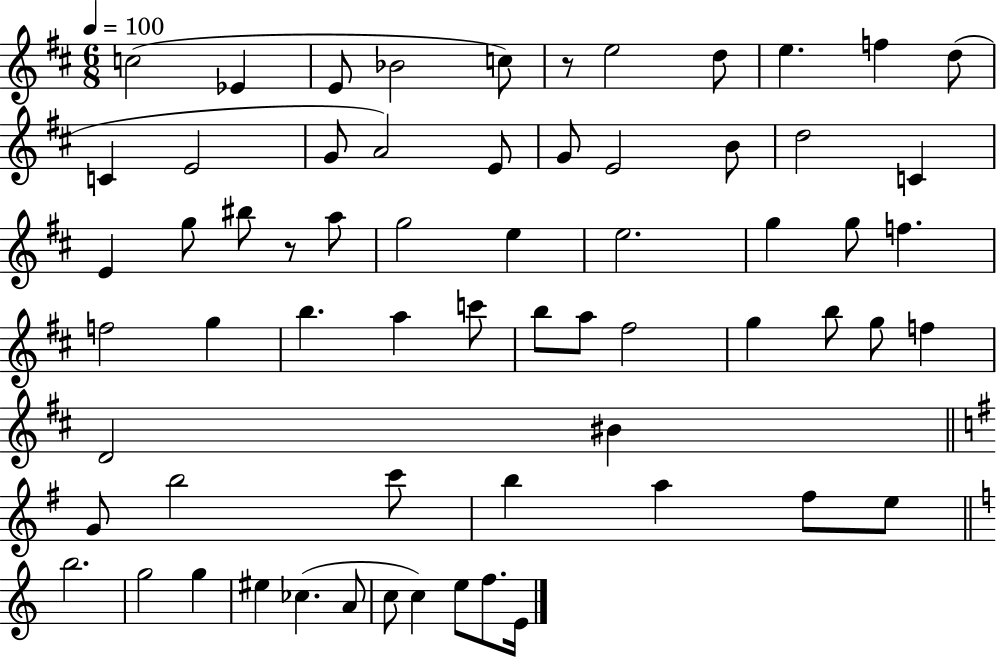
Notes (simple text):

C5/h Eb4/q E4/e Bb4/h C5/e R/e E5/h D5/e E5/q. F5/q D5/e C4/q E4/h G4/e A4/h E4/e G4/e E4/h B4/e D5/h C4/q E4/q G5/e B#5/e R/e A5/e G5/h E5/q E5/h. G5/q G5/e F5/q. F5/h G5/q B5/q. A5/q C6/e B5/e A5/e F#5/h G5/q B5/e G5/e F5/q D4/h B#4/q G4/e B5/h C6/e B5/q A5/q F#5/e E5/e B5/h. G5/h G5/q E#5/q Cb5/q. A4/e C5/e C5/q E5/e F5/e. E4/s